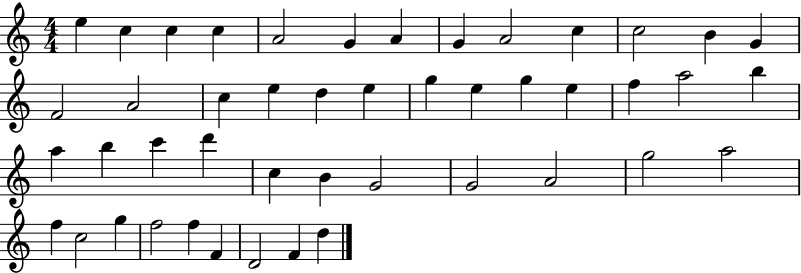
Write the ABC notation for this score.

X:1
T:
M:4/4
L:1/8
K:C
e2 c2 c2 c2 | A4 G2 A2 | G2 A4 c2 | c4 B2 G2 |
F4 A4 | c2 e2 d2 e2 | g2 e2 g2 e2 | f2 a4 b2 |
a2 b2 c'2 d'2 | c2 B2 G4 | G4 A4 | g4 a4 |
f2 c4 g2 | f4 f2 F2 | D4 F2 d2 |]